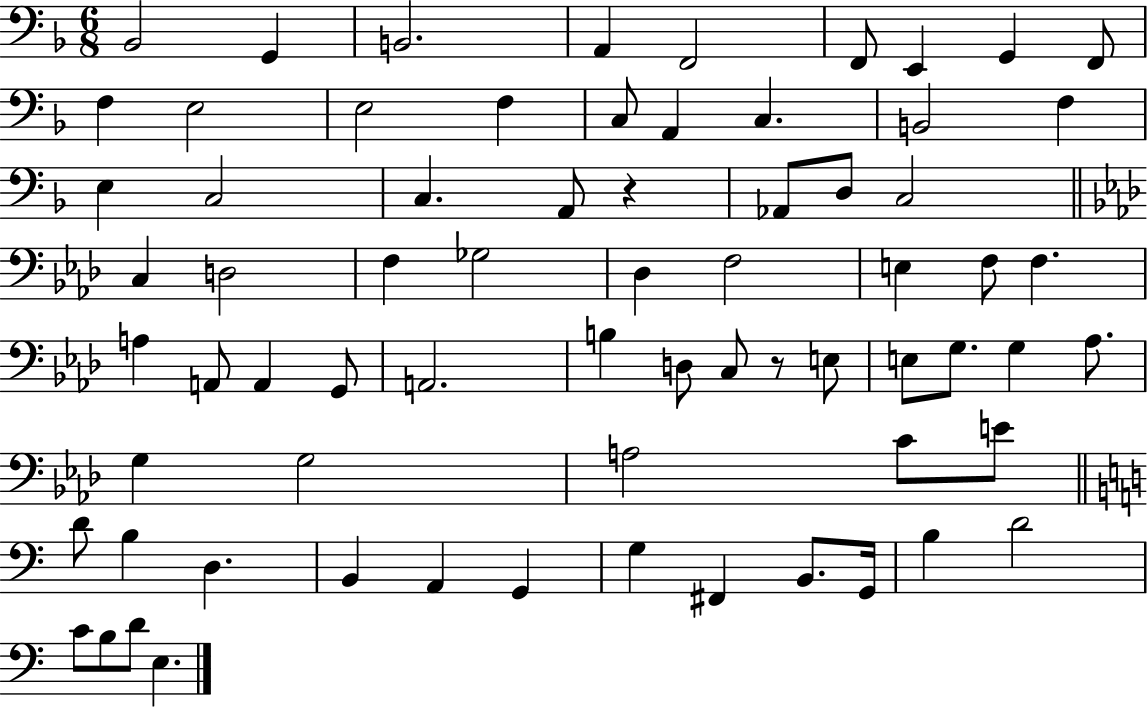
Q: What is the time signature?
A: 6/8